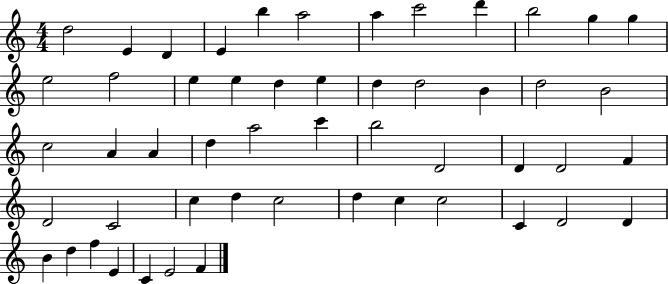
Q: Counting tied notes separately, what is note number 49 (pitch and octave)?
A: E4